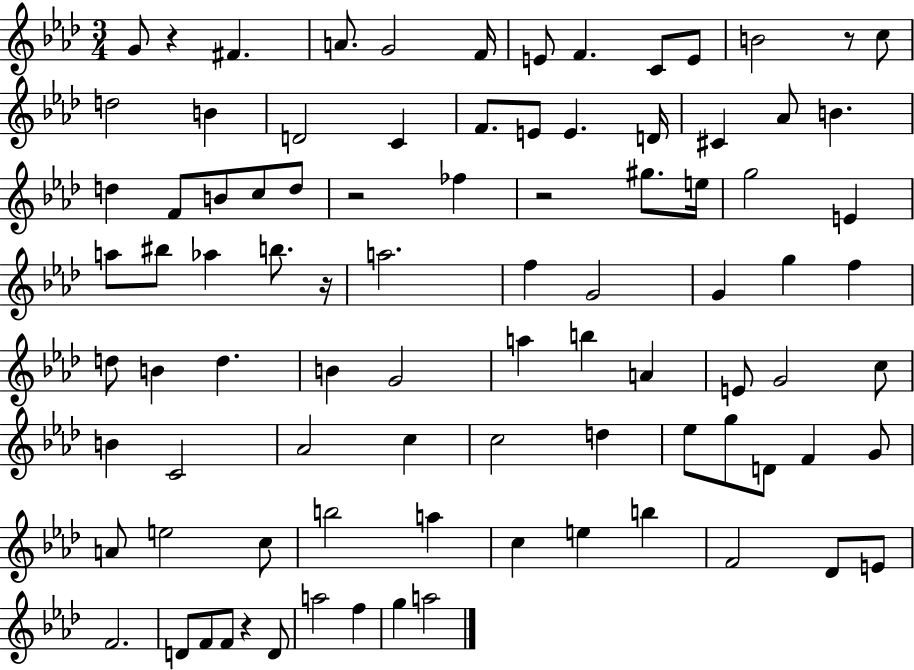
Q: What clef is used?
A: treble